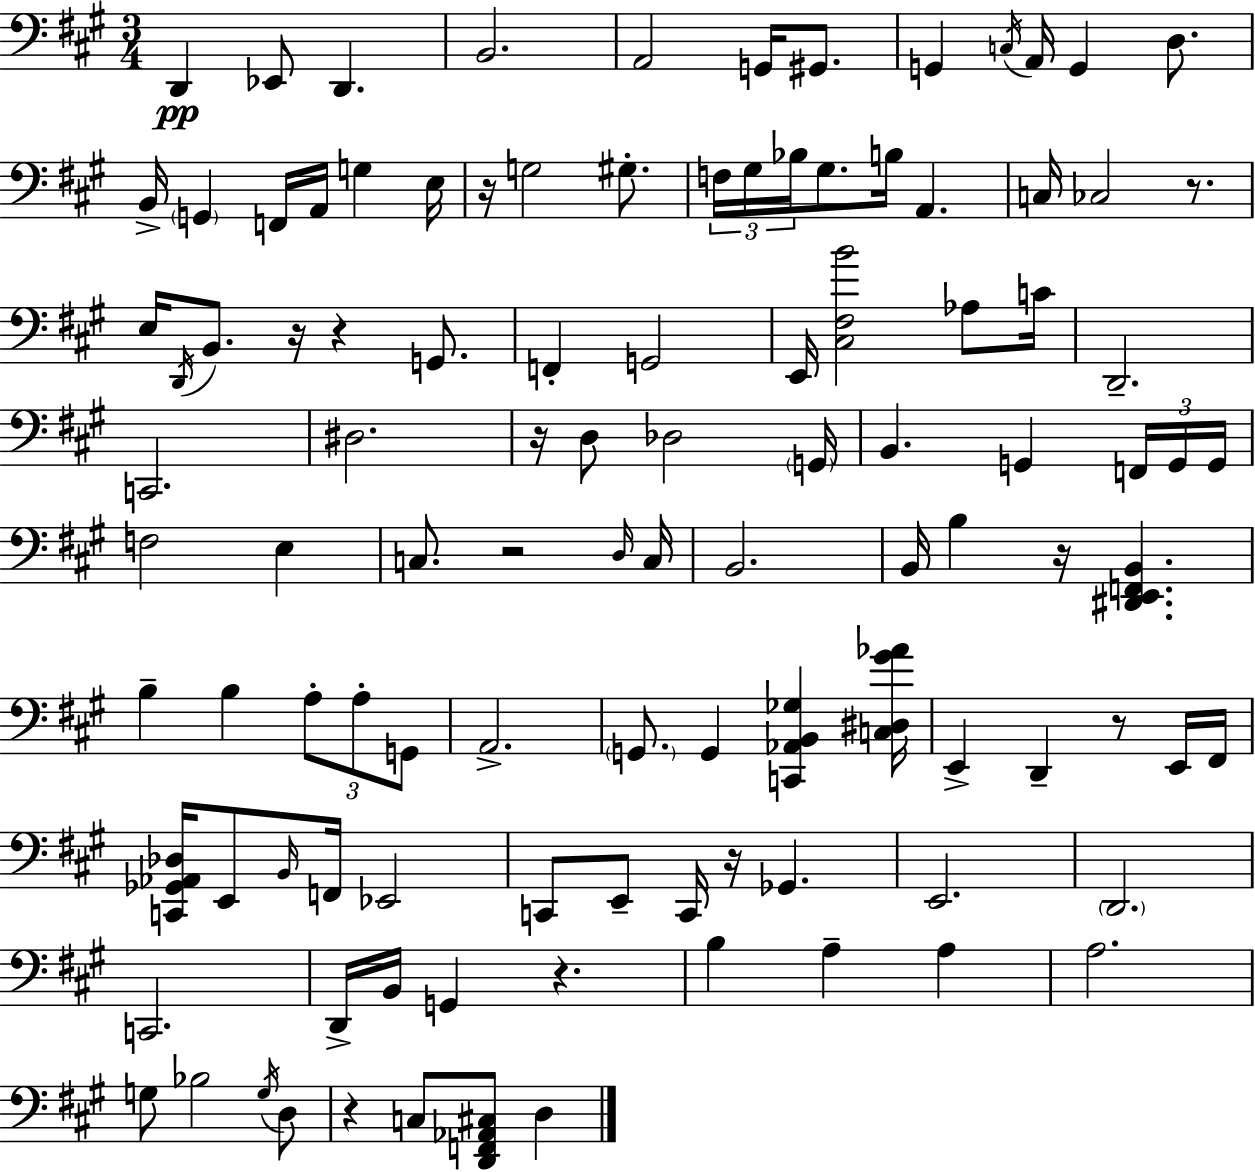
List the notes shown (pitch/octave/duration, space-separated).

D2/q Eb2/e D2/q. B2/h. A2/h G2/s G#2/e. G2/q {C3/s} A2/s G2/q D3/e. B2/s G2/q F2/s A2/s G3/q E3/s R/s G3/h G#3/e. 3(F3/s G#3/s Bb3/s) G#3/e. B3/s A2/q. C3/s Cb3/h R/e. E3/s {D2/s} B2/e. R/s R/q G2/e. F2/q G2/h E2/s [C#3,F#3,B4]/h Ab3/e C4/s D2/h. C2/h. D#3/h. R/s D3/e Db3/h G2/s B2/q. G2/q 3(F2/s G2/s G2/s) F3/h E3/q C3/e. R/h {D3/s} C3/s B2/h. B2/s B3/q R/s [D#2,E2,F2,B2]/q. B3/q B3/q 3(A3/e A3/e G2/e) A2/h. G2/e. G2/q [C2,Ab2,B2,Gb3]/q [C3,D#3,G#4,Ab4]/s E2/q D2/q R/e E2/s F#2/s [C2,Gb2,Ab2,Db3]/s E2/e {B2/s} F2/s Eb2/h C2/e E2/e C2/s R/s Gb2/q. E2/h. D2/h. C2/h. D2/s B2/s G2/q R/q. B3/q A3/q A3/q A3/h. G3/e Bb3/h {G3/s} D3/e R/q C3/e [D2,F2,Ab2,C#3]/e D3/q